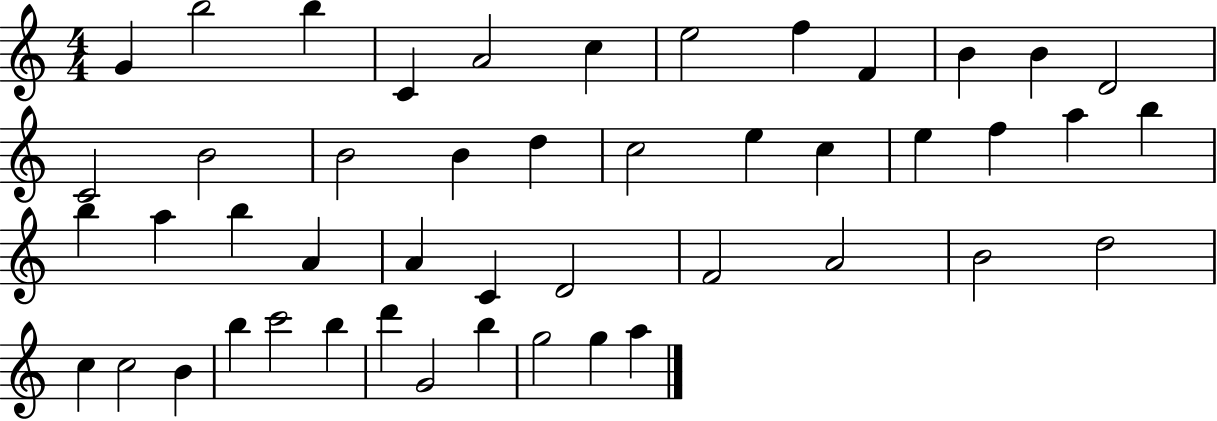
{
  \clef treble
  \numericTimeSignature
  \time 4/4
  \key c \major
  g'4 b''2 b''4 | c'4 a'2 c''4 | e''2 f''4 f'4 | b'4 b'4 d'2 | \break c'2 b'2 | b'2 b'4 d''4 | c''2 e''4 c''4 | e''4 f''4 a''4 b''4 | \break b''4 a''4 b''4 a'4 | a'4 c'4 d'2 | f'2 a'2 | b'2 d''2 | \break c''4 c''2 b'4 | b''4 c'''2 b''4 | d'''4 g'2 b''4 | g''2 g''4 a''4 | \break \bar "|."
}